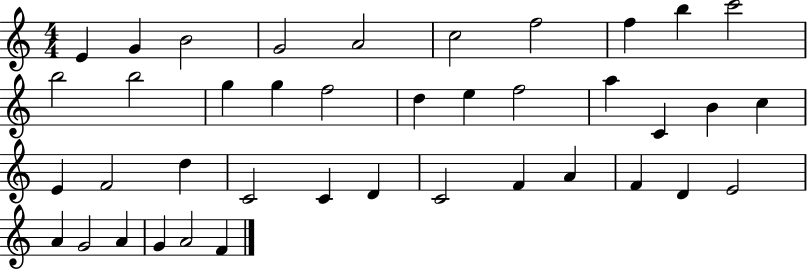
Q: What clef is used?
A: treble